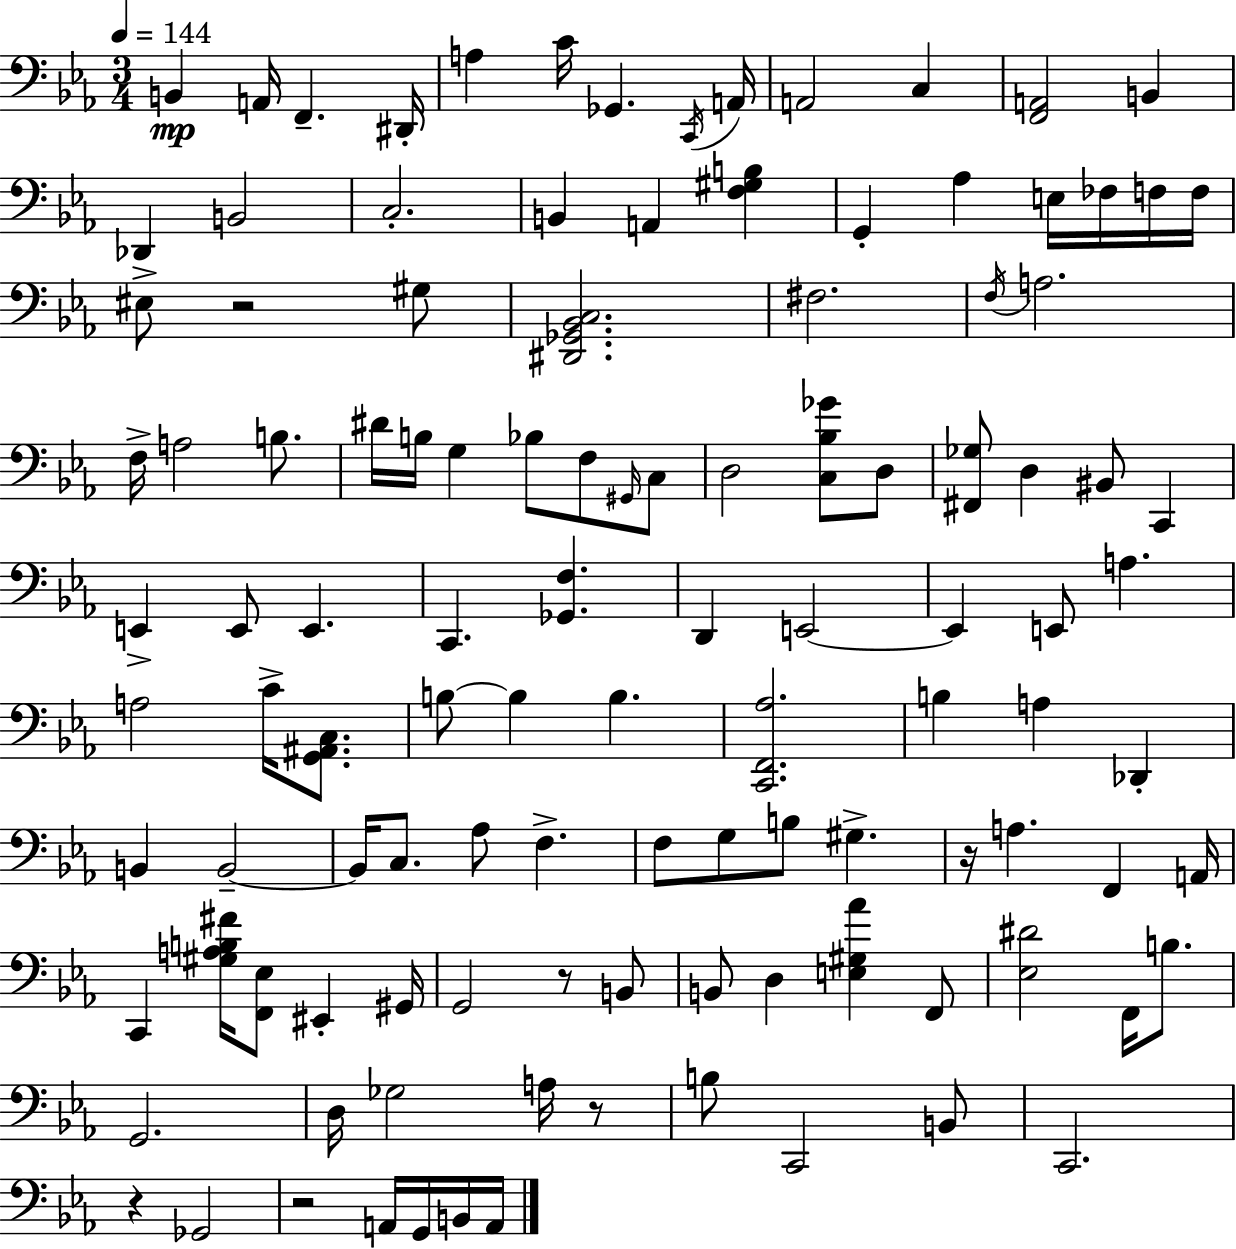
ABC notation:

X:1
T:
M:3/4
L:1/8
Q:1/4=144
K:Eb clef=bass
!mp!=B,,2 =A,,/2 !tenuto!F,,3 .^D,,/2 | =A,2 C/2 _G,,3 {/C,,/2} =A,,/2 | =A,,4 C,2 | [F,,=A,,]4 =B,,2 |
_D,,2 =B,,4 | .C,6 | =B,,2 =A,,2 [F,^G,=B,]2 | .G,,2 A,2 =E,/2 _F,/2 =F,/2 =F,/2 |
!accent!^E, z4 ^G, | [^D,,_G,,B,,C,]6 | ^F,6 | {/F,/2} =A,6 |
!accent!F,/2 =A,4 =B,3/2 | ^D/2 =B,/2 G,2 _B, F, {^G,,/2} C, | D,4 [C,B,_G] D, | [^F,,_G,] D,2 ^B,, C,,2 |
!accent!=E,,2 =E,, =E,,3 | C,,3 [_G,,F,]3 | D,,2 =E,,4- | =E,,2 =E,, =A,3 |
=A,4 !accent!C/2 [G,,^A,,C,]3/2 | =B,- =B,2 =B,3 | [C,,F,,A,]6 | =B,2 =A,2 ._D,,2 |
=B,,2 !tenuto!=B,,4- | =B,,/2 C,3/2 A, !accent!F,3 | F, G, =B, !accent!^G,3 | z/2 =A,3 F,,2 =A,,/2 |
C,,2 [^G,=A,=B,^F]/2 [=F,,E,] .^E,,2 ^G,,/2 | G,,4 z =B,, | =B,, D,2 [=E,^G,A]2 F,, | [E,^D]4 F,,/2 =B,3/2 |
G,,6 | D,/2 _G,4 =A,/2 z | =B, C,,4 =B,, | C,,6 |
z2 _G,,4 | z4 =A,,/2 G,,/2 =B,,/2 =A,,/2 |]